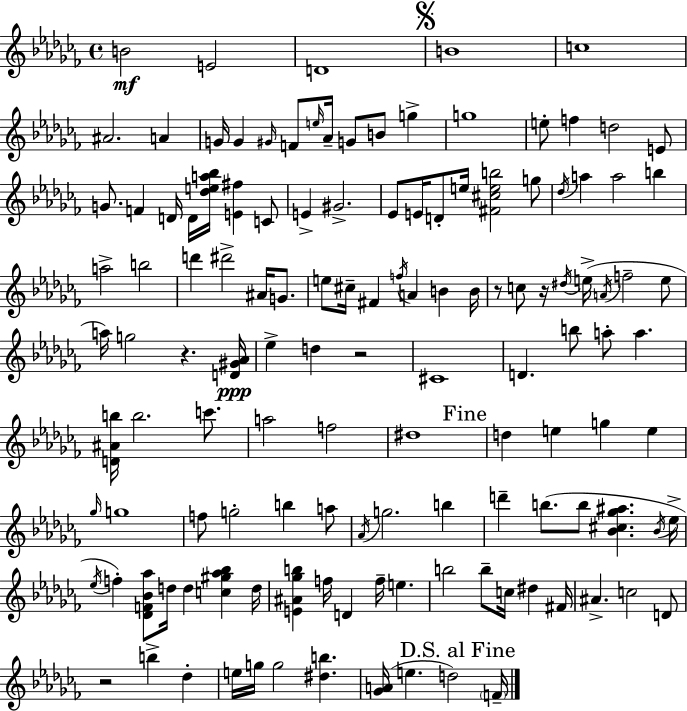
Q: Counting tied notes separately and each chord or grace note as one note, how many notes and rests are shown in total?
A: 129